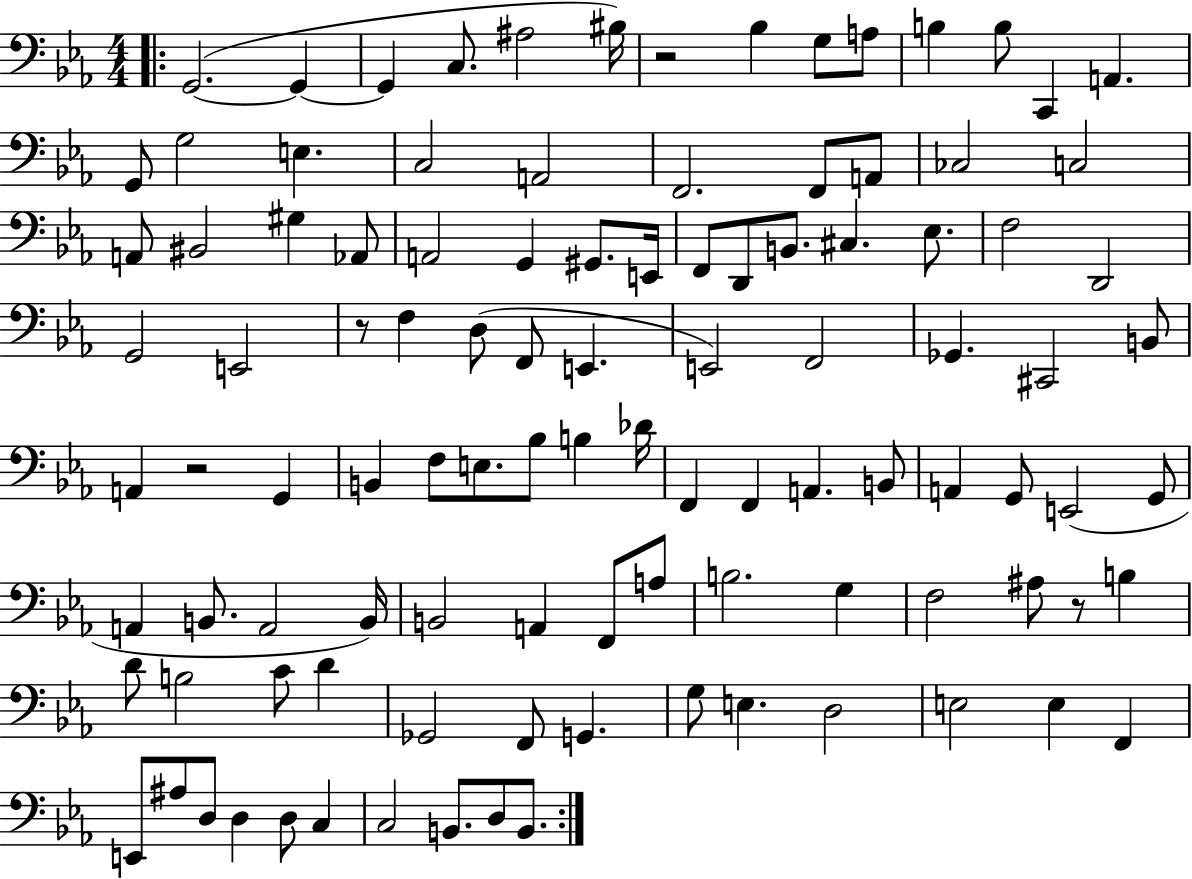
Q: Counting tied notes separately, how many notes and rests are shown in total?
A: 105